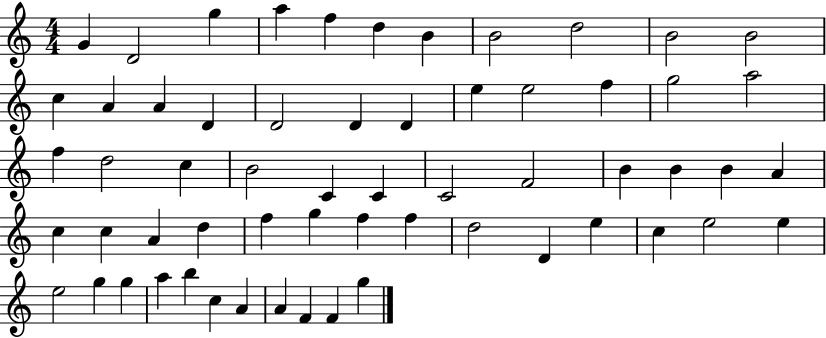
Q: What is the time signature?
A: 4/4